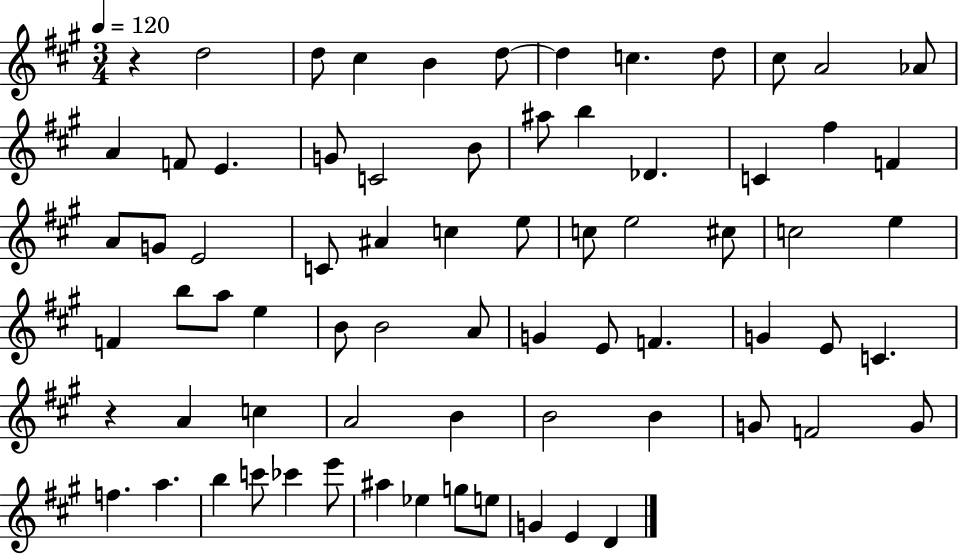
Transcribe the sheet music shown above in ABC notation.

X:1
T:
M:3/4
L:1/8
Q:1/4=120
K:A
z2 d4 | d c2 B2 d- | d2 =c3 d | c A4 _A |
A2 =F E3 | =G =C4 B | ^a b2 _D3 | =C2 f2 =F2 |
A =G E4 | =C ^A2 =c2 e | =c e4 ^c | =c4 e2 |
=F2 b a e2 | B B4 A | =G2 E =F3 | =G2 E =C3 |
z2 A2 =c2 | A4 B2 | B4 B2 | =G =F4 =G |
=f3 a3 | b2 =c' _c'2 e' | ^a2 _e2 =g =e | =G2 E2 D2 |]